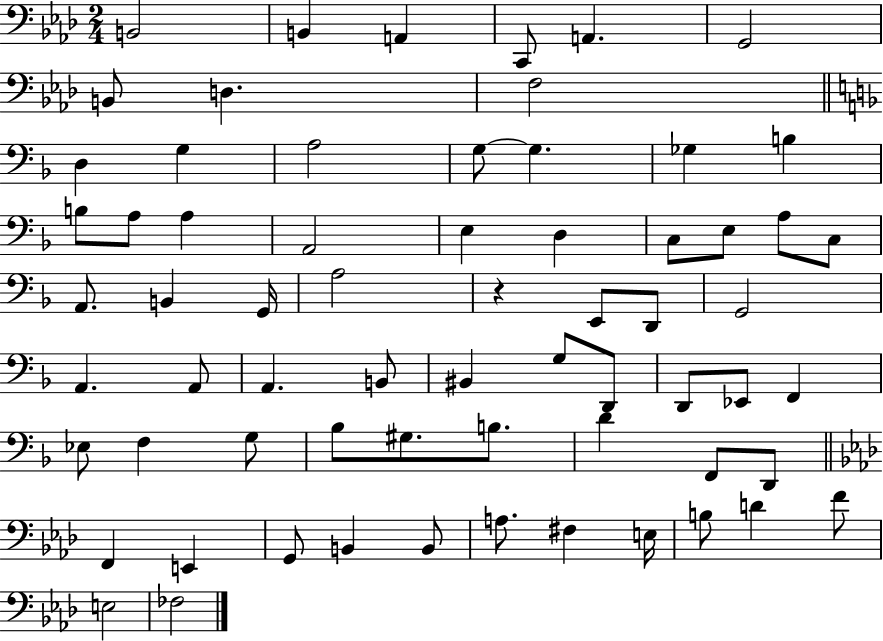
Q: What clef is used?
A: bass